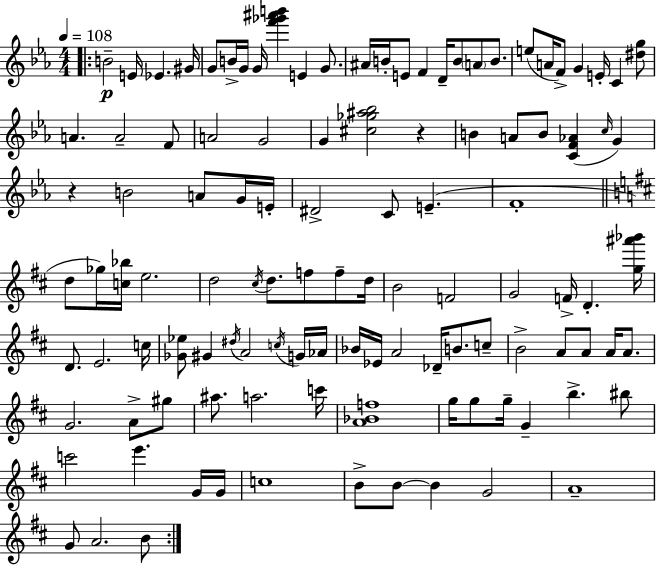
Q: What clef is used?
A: treble